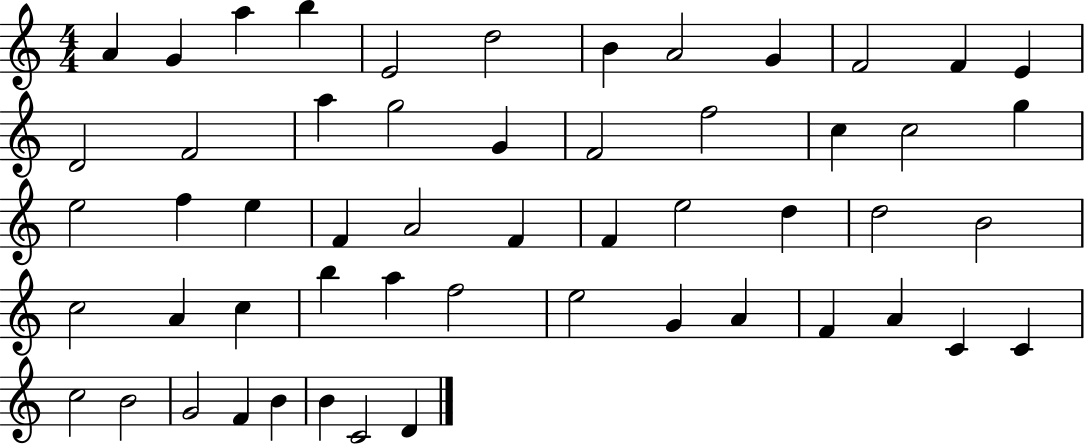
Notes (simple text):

A4/q G4/q A5/q B5/q E4/h D5/h B4/q A4/h G4/q F4/h F4/q E4/q D4/h F4/h A5/q G5/h G4/q F4/h F5/h C5/q C5/h G5/q E5/h F5/q E5/q F4/q A4/h F4/q F4/q E5/h D5/q D5/h B4/h C5/h A4/q C5/q B5/q A5/q F5/h E5/h G4/q A4/q F4/q A4/q C4/q C4/q C5/h B4/h G4/h F4/q B4/q B4/q C4/h D4/q